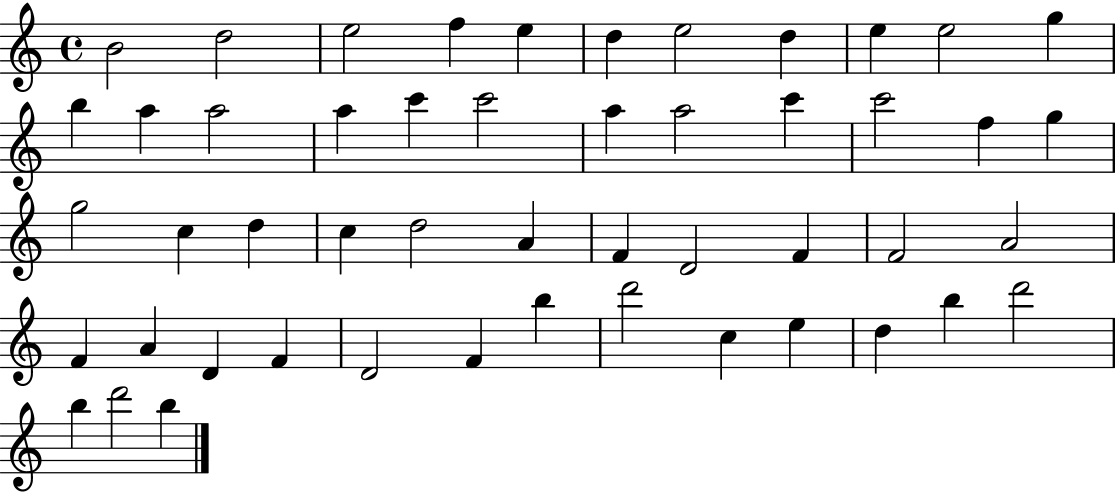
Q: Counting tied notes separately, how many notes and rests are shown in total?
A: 50